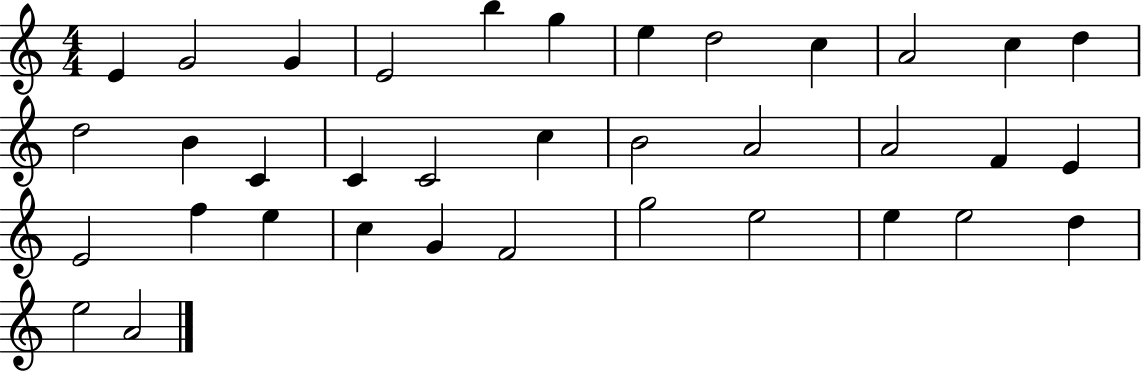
{
  \clef treble
  \numericTimeSignature
  \time 4/4
  \key c \major
  e'4 g'2 g'4 | e'2 b''4 g''4 | e''4 d''2 c''4 | a'2 c''4 d''4 | \break d''2 b'4 c'4 | c'4 c'2 c''4 | b'2 a'2 | a'2 f'4 e'4 | \break e'2 f''4 e''4 | c''4 g'4 f'2 | g''2 e''2 | e''4 e''2 d''4 | \break e''2 a'2 | \bar "|."
}